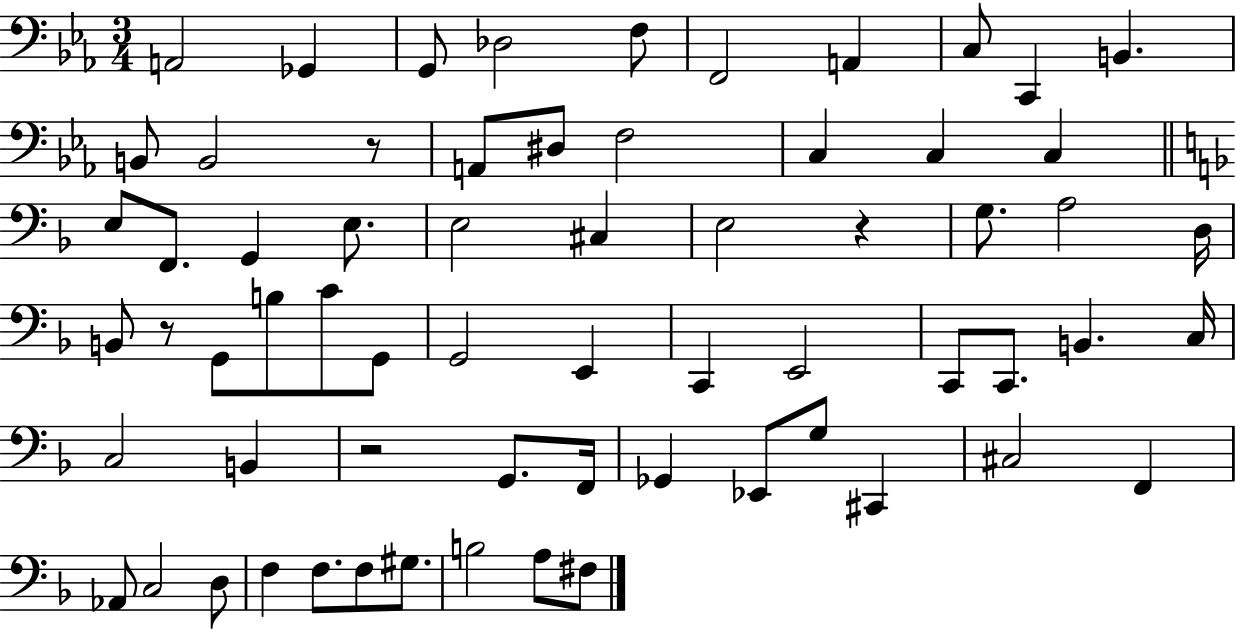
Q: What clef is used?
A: bass